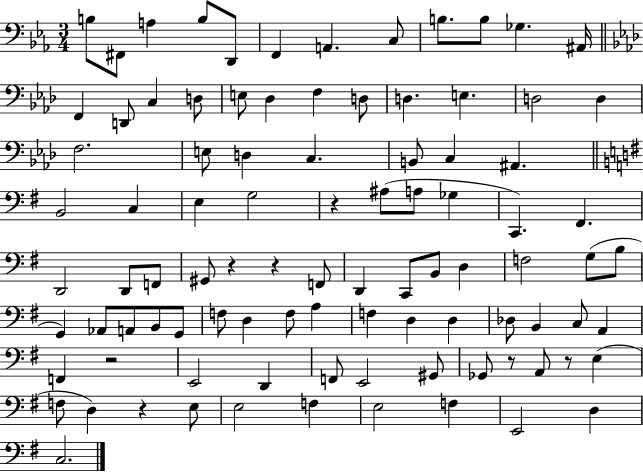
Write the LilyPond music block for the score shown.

{
  \clef bass
  \numericTimeSignature
  \time 3/4
  \key ees \major
  b8 fis,8 a4 b8 d,8 | f,4 a,4. c8 | b8. b8 ges4. ais,16 | \bar "||" \break \key aes \major f,4 d,8 c4 d8 | e8 des4 f4 d8 | d4. e4. | d2 d4 | \break f2. | e8 d4 c4. | b,8 c4 ais,4. | \bar "||" \break \key e \minor b,2 c4 | e4 g2 | r4 ais8( a8 ges4 | c,4.) fis,4. | \break d,2 d,8 f,8 | gis,8 r4 r4 f,8 | d,4 c,8 b,8 d4 | f2 g8( b8 | \break g,4) aes,8 a,8 b,8 g,8 | f8 d4 f8 a4 | f4 d4 d4 | des8 b,4 c8 a,4 | \break f,4 r2 | e,2 d,4 | f,8 e,2 gis,8 | ges,8 r8 a,8 r8 e4( | \break f8 d4) r4 e8 | e2 f4 | e2 f4 | e,2 d4 | \break c2. | \bar "|."
}